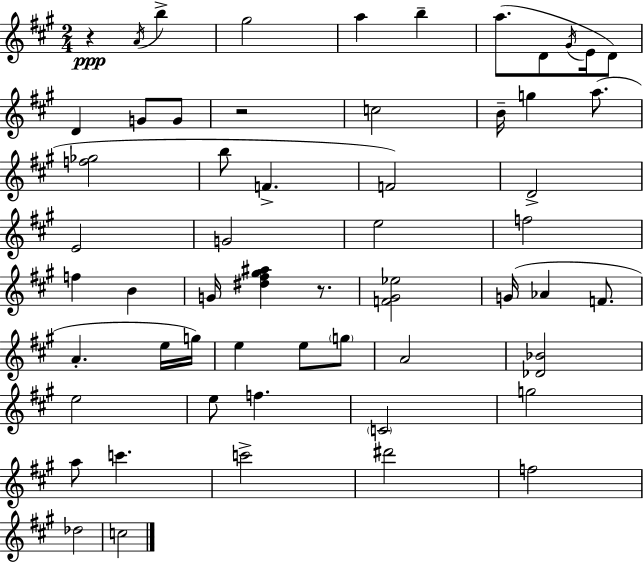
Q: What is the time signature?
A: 2/4